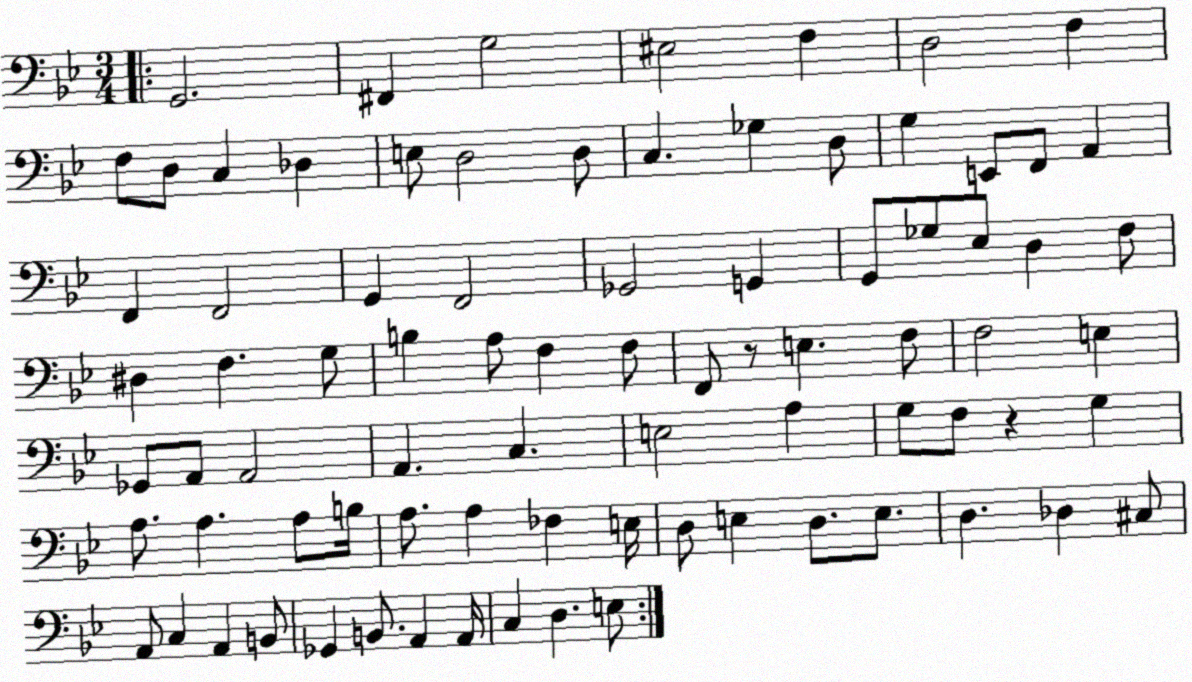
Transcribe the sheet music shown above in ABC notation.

X:1
T:
M:3/4
L:1/8
K:Bb clef=bass
|: G,,6 | ^F,,2 G,4 | ^E,4 F,2 | D,4 F,2 |
F, D, C,2 _D,2 | =E, D,4 D, | C,3 _G,2 D, | G,2 =E,, F,, A,,2 |
F,,2 F,,4 | G,,2 F,,4 | _G,,4 =G,,2 | G,, _G, E, D,2 F, |
^D,2 F,3 G, | =B,2 A, F,2 F, | F,, z =E,3 F, | F,4 =E,2 |
_G,, A,, A,,4 | A,,3 C,3 | =E,4 A,2 | G, F, z2 G,2 |
A,3/2 A,3 A, =B,/2 | A,3/2 A,2 _F,2 =E,/2 | D, =E,2 D,3/2 =E,3/2 | D,3 _D,2 ^C, |
A,, C,2 A,,2 =B,, | _G,,2 =B,,3/2 A,,2 A,,/2 | C,2 D,3 =E, :|